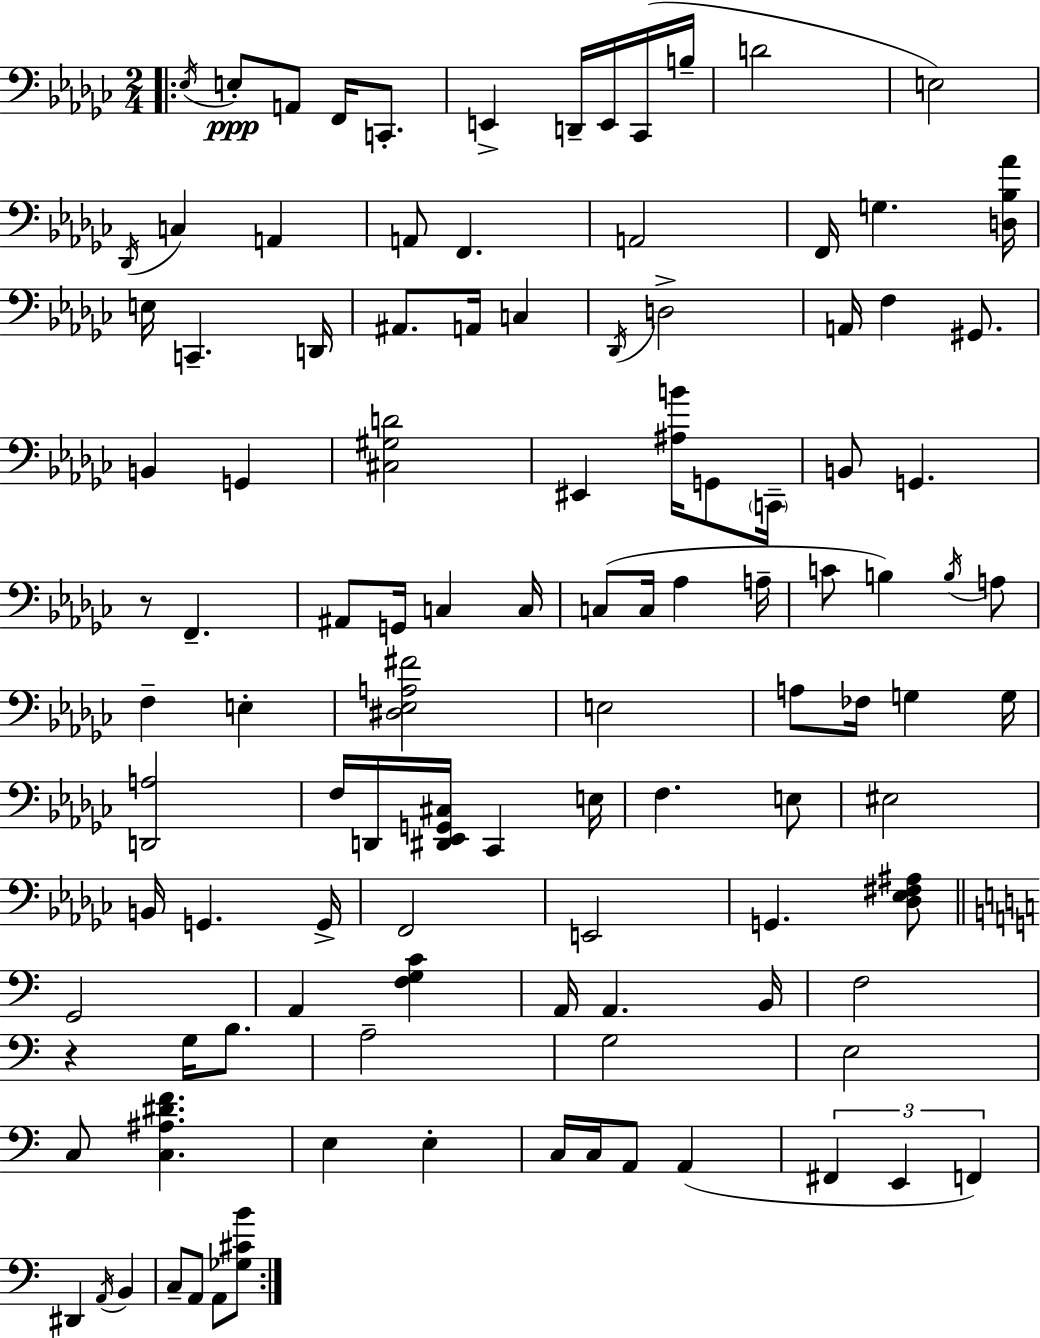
{Eb3/s} E3/e A2/e F2/s C2/e. E2/q D2/s E2/s Cb2/s B3/s D4/h E3/h {Db2/s} C3/q A2/q A2/e F2/q. A2/h F2/s G3/q. [D3,Bb3,Ab4]/s E3/s C2/q. D2/s A#2/e. A2/s C3/q {Db2/s} D3/h A2/s F3/q G#2/e. B2/q G2/q [C#3,G#3,D4]/h E#2/q [A#3,B4]/s G2/e C2/s B2/e G2/q. R/e F2/q. A#2/e G2/s C3/q C3/s C3/e C3/s Ab3/q A3/s C4/e B3/q {B3/s} A3/e F3/q E3/q [D#3,Eb3,A3,F#4]/h E3/h A3/e Fb3/s G3/q G3/s [D2,A3]/h F3/s D2/s [D#2,Eb2,G2,C#3]/s Cb2/q E3/s F3/q. E3/e E#3/h B2/s G2/q. G2/s F2/h E2/h G2/q. [Db3,Eb3,F#3,A#3]/e G2/h A2/q [F3,G3,C4]/q A2/s A2/q. B2/s F3/h R/q G3/s B3/e. A3/h G3/h E3/h C3/e [C3,A#3,D#4,F4]/q. E3/q E3/q C3/s C3/s A2/e A2/q 3(F#2/q E2/q F2/q) D#2/q {A2/s} B2/q C3/e A2/e A2/e [Gb3,C#4,B4]/e